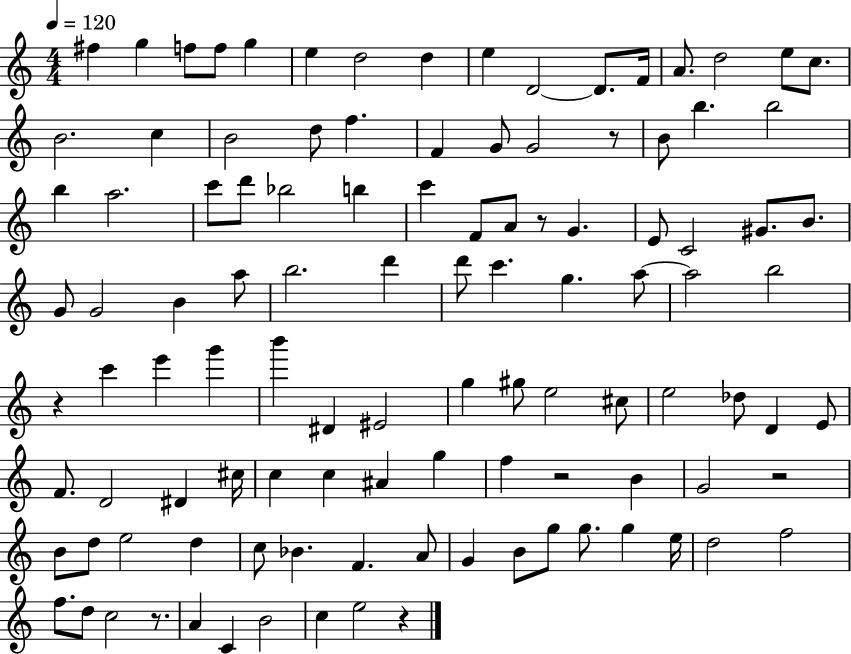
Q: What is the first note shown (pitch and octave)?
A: F#5